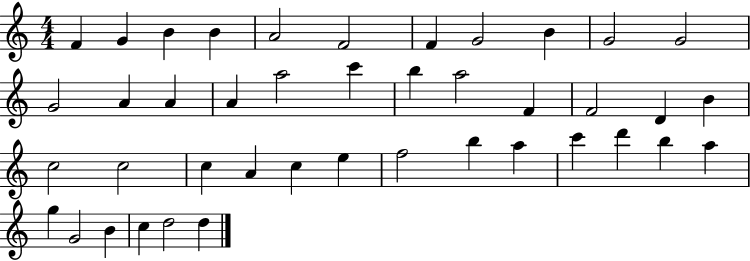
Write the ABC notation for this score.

X:1
T:
M:4/4
L:1/8
K:C
F2 G2 B2 B2 | A4 F4 | F2 G4 B2 | G4 G4 |
G4 A2 A2 | A2 a4 c'2 | b2 a4 F2 | F4 D2 B2 |
c4 c4 | c2 A2 c2 e2 | f4 b2 a2 | c'2 d'2 b2 a2 |
g2 G4 B2 | c2 d4 d2 |]